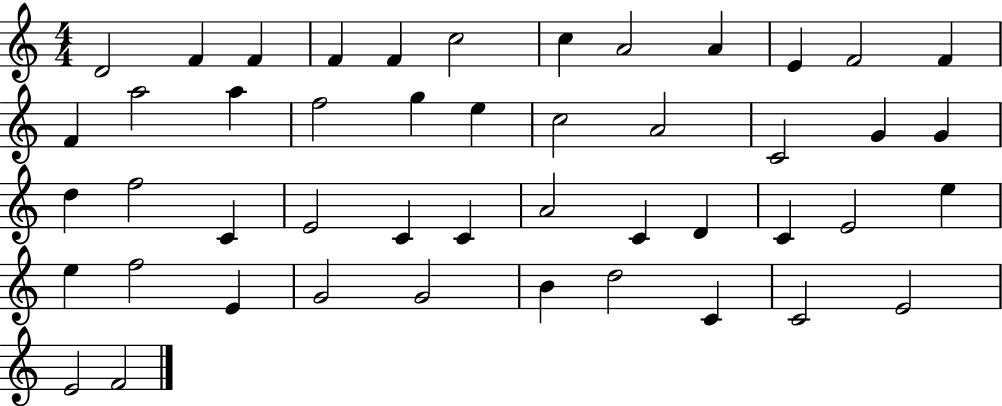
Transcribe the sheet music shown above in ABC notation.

X:1
T:
M:4/4
L:1/8
K:C
D4 F2 F2 | F2 F2 c4 | c2 A4 A2 | E2 F4 F2 |
F2 a4 a2 | f4 g2 e2 | c4 A4 | C4 G2 G2 |
d2 f4 C2 | E4 C2 C2 | A4 C2 D2 | C2 E4 e2 |
e2 f4 E2 | G4 G4 | B2 d4 C2 | C4 E4 |
E4 F4 |]